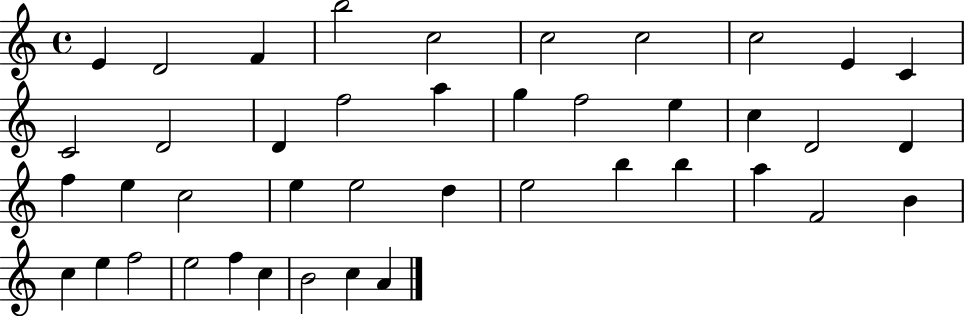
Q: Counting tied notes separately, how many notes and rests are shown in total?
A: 42